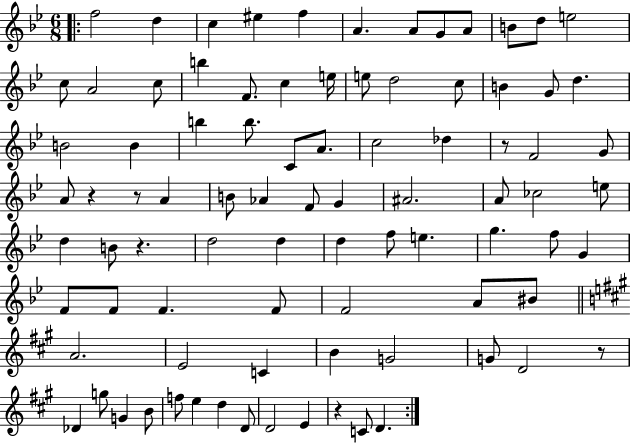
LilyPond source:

{
  \clef treble
  \numericTimeSignature
  \time 6/8
  \key bes \major
  \repeat volta 2 { \bar ".|:" f''2 d''4 | c''4 eis''4 f''4 | a'4. a'8 g'8 a'8 | b'8 d''8 e''2 | \break c''8 a'2 c''8 | b''4 f'8. c''4 e''16 | e''8 d''2 c''8 | b'4 g'8 d''4. | \break b'2 b'4 | b''4 b''8. c'8 a'8. | c''2 des''4 | r8 f'2 g'8 | \break a'8 r4 r8 a'4 | b'8 aes'4 f'8 g'4 | ais'2. | a'8 ces''2 e''8 | \break d''4 b'8 r4. | d''2 d''4 | d''4 f''8 e''4. | g''4. f''8 g'4 | \break f'8 f'8 f'4. f'8 | f'2 a'8 bis'8 | \bar "||" \break \key a \major a'2. | e'2 c'4 | b'4 g'2 | g'8 d'2 r8 | \break des'4 g''8 g'4 b'8 | f''8 e''4 d''4 d'8 | d'2 e'4 | r4 c'8 d'4. | \break }
}